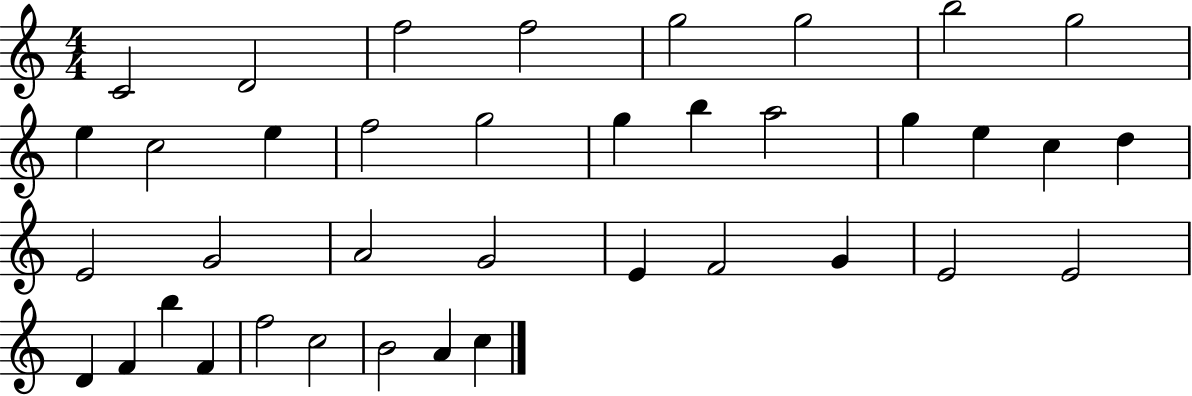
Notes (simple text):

C4/h D4/h F5/h F5/h G5/h G5/h B5/h G5/h E5/q C5/h E5/q F5/h G5/h G5/q B5/q A5/h G5/q E5/q C5/q D5/q E4/h G4/h A4/h G4/h E4/q F4/h G4/q E4/h E4/h D4/q F4/q B5/q F4/q F5/h C5/h B4/h A4/q C5/q